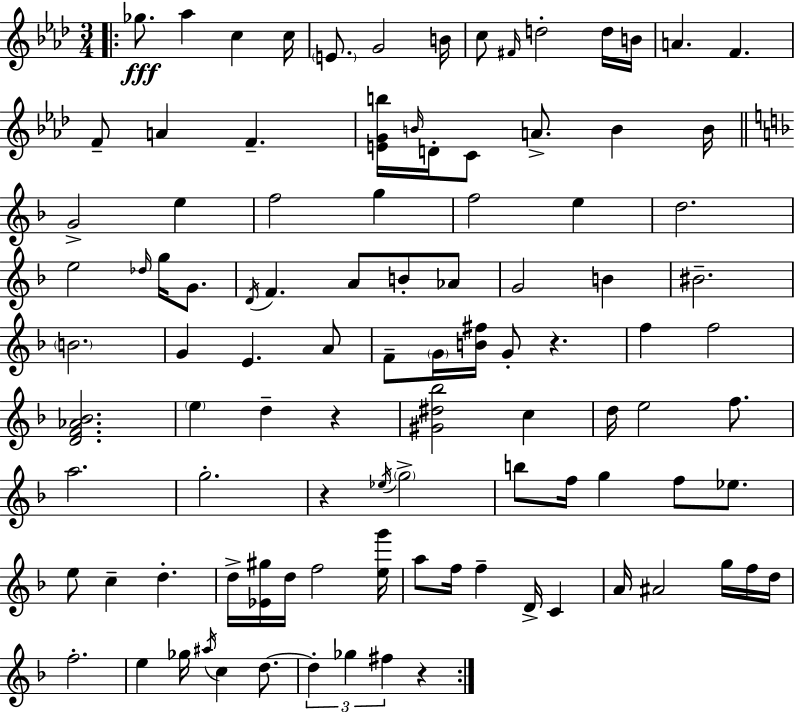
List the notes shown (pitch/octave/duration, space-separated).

Gb5/e. Ab5/q C5/q C5/s E4/e. G4/h B4/s C5/e {F#4/s} D5/h D5/s B4/s A4/q. F4/q. F4/e A4/q F4/q. [E4,G4,B5]/s {B4/s} D4/s C4/e A4/e. B4/q B4/s G4/h E5/q F5/h G5/q F5/h E5/q D5/h. E5/h {Db5/s} G5/s G4/e. {D4/s} F4/q. A4/e B4/e Ab4/e G4/h B4/q B#4/h. B4/h. G4/q E4/q. A4/e F4/e G4/s [B4,F#5]/s G4/e R/q. F5/q F5/h [D4,F4,Ab4,Bb4]/h. E5/q D5/q R/q [G#4,D#5,Bb5]/h C5/q D5/s E5/h F5/e. A5/h. G5/h. R/q {Eb5/s} G5/h B5/e F5/s G5/q F5/e Eb5/e. E5/e C5/q D5/q. D5/s [Eb4,G#5]/s D5/s F5/h [E5,G6]/s A5/e F5/s F5/q D4/s C4/q A4/s A#4/h G5/s F5/s D5/s F5/h. E5/q Gb5/s {A#5/s} C5/q D5/e. 3(D5/q Gb5/q F#5/q) R/q